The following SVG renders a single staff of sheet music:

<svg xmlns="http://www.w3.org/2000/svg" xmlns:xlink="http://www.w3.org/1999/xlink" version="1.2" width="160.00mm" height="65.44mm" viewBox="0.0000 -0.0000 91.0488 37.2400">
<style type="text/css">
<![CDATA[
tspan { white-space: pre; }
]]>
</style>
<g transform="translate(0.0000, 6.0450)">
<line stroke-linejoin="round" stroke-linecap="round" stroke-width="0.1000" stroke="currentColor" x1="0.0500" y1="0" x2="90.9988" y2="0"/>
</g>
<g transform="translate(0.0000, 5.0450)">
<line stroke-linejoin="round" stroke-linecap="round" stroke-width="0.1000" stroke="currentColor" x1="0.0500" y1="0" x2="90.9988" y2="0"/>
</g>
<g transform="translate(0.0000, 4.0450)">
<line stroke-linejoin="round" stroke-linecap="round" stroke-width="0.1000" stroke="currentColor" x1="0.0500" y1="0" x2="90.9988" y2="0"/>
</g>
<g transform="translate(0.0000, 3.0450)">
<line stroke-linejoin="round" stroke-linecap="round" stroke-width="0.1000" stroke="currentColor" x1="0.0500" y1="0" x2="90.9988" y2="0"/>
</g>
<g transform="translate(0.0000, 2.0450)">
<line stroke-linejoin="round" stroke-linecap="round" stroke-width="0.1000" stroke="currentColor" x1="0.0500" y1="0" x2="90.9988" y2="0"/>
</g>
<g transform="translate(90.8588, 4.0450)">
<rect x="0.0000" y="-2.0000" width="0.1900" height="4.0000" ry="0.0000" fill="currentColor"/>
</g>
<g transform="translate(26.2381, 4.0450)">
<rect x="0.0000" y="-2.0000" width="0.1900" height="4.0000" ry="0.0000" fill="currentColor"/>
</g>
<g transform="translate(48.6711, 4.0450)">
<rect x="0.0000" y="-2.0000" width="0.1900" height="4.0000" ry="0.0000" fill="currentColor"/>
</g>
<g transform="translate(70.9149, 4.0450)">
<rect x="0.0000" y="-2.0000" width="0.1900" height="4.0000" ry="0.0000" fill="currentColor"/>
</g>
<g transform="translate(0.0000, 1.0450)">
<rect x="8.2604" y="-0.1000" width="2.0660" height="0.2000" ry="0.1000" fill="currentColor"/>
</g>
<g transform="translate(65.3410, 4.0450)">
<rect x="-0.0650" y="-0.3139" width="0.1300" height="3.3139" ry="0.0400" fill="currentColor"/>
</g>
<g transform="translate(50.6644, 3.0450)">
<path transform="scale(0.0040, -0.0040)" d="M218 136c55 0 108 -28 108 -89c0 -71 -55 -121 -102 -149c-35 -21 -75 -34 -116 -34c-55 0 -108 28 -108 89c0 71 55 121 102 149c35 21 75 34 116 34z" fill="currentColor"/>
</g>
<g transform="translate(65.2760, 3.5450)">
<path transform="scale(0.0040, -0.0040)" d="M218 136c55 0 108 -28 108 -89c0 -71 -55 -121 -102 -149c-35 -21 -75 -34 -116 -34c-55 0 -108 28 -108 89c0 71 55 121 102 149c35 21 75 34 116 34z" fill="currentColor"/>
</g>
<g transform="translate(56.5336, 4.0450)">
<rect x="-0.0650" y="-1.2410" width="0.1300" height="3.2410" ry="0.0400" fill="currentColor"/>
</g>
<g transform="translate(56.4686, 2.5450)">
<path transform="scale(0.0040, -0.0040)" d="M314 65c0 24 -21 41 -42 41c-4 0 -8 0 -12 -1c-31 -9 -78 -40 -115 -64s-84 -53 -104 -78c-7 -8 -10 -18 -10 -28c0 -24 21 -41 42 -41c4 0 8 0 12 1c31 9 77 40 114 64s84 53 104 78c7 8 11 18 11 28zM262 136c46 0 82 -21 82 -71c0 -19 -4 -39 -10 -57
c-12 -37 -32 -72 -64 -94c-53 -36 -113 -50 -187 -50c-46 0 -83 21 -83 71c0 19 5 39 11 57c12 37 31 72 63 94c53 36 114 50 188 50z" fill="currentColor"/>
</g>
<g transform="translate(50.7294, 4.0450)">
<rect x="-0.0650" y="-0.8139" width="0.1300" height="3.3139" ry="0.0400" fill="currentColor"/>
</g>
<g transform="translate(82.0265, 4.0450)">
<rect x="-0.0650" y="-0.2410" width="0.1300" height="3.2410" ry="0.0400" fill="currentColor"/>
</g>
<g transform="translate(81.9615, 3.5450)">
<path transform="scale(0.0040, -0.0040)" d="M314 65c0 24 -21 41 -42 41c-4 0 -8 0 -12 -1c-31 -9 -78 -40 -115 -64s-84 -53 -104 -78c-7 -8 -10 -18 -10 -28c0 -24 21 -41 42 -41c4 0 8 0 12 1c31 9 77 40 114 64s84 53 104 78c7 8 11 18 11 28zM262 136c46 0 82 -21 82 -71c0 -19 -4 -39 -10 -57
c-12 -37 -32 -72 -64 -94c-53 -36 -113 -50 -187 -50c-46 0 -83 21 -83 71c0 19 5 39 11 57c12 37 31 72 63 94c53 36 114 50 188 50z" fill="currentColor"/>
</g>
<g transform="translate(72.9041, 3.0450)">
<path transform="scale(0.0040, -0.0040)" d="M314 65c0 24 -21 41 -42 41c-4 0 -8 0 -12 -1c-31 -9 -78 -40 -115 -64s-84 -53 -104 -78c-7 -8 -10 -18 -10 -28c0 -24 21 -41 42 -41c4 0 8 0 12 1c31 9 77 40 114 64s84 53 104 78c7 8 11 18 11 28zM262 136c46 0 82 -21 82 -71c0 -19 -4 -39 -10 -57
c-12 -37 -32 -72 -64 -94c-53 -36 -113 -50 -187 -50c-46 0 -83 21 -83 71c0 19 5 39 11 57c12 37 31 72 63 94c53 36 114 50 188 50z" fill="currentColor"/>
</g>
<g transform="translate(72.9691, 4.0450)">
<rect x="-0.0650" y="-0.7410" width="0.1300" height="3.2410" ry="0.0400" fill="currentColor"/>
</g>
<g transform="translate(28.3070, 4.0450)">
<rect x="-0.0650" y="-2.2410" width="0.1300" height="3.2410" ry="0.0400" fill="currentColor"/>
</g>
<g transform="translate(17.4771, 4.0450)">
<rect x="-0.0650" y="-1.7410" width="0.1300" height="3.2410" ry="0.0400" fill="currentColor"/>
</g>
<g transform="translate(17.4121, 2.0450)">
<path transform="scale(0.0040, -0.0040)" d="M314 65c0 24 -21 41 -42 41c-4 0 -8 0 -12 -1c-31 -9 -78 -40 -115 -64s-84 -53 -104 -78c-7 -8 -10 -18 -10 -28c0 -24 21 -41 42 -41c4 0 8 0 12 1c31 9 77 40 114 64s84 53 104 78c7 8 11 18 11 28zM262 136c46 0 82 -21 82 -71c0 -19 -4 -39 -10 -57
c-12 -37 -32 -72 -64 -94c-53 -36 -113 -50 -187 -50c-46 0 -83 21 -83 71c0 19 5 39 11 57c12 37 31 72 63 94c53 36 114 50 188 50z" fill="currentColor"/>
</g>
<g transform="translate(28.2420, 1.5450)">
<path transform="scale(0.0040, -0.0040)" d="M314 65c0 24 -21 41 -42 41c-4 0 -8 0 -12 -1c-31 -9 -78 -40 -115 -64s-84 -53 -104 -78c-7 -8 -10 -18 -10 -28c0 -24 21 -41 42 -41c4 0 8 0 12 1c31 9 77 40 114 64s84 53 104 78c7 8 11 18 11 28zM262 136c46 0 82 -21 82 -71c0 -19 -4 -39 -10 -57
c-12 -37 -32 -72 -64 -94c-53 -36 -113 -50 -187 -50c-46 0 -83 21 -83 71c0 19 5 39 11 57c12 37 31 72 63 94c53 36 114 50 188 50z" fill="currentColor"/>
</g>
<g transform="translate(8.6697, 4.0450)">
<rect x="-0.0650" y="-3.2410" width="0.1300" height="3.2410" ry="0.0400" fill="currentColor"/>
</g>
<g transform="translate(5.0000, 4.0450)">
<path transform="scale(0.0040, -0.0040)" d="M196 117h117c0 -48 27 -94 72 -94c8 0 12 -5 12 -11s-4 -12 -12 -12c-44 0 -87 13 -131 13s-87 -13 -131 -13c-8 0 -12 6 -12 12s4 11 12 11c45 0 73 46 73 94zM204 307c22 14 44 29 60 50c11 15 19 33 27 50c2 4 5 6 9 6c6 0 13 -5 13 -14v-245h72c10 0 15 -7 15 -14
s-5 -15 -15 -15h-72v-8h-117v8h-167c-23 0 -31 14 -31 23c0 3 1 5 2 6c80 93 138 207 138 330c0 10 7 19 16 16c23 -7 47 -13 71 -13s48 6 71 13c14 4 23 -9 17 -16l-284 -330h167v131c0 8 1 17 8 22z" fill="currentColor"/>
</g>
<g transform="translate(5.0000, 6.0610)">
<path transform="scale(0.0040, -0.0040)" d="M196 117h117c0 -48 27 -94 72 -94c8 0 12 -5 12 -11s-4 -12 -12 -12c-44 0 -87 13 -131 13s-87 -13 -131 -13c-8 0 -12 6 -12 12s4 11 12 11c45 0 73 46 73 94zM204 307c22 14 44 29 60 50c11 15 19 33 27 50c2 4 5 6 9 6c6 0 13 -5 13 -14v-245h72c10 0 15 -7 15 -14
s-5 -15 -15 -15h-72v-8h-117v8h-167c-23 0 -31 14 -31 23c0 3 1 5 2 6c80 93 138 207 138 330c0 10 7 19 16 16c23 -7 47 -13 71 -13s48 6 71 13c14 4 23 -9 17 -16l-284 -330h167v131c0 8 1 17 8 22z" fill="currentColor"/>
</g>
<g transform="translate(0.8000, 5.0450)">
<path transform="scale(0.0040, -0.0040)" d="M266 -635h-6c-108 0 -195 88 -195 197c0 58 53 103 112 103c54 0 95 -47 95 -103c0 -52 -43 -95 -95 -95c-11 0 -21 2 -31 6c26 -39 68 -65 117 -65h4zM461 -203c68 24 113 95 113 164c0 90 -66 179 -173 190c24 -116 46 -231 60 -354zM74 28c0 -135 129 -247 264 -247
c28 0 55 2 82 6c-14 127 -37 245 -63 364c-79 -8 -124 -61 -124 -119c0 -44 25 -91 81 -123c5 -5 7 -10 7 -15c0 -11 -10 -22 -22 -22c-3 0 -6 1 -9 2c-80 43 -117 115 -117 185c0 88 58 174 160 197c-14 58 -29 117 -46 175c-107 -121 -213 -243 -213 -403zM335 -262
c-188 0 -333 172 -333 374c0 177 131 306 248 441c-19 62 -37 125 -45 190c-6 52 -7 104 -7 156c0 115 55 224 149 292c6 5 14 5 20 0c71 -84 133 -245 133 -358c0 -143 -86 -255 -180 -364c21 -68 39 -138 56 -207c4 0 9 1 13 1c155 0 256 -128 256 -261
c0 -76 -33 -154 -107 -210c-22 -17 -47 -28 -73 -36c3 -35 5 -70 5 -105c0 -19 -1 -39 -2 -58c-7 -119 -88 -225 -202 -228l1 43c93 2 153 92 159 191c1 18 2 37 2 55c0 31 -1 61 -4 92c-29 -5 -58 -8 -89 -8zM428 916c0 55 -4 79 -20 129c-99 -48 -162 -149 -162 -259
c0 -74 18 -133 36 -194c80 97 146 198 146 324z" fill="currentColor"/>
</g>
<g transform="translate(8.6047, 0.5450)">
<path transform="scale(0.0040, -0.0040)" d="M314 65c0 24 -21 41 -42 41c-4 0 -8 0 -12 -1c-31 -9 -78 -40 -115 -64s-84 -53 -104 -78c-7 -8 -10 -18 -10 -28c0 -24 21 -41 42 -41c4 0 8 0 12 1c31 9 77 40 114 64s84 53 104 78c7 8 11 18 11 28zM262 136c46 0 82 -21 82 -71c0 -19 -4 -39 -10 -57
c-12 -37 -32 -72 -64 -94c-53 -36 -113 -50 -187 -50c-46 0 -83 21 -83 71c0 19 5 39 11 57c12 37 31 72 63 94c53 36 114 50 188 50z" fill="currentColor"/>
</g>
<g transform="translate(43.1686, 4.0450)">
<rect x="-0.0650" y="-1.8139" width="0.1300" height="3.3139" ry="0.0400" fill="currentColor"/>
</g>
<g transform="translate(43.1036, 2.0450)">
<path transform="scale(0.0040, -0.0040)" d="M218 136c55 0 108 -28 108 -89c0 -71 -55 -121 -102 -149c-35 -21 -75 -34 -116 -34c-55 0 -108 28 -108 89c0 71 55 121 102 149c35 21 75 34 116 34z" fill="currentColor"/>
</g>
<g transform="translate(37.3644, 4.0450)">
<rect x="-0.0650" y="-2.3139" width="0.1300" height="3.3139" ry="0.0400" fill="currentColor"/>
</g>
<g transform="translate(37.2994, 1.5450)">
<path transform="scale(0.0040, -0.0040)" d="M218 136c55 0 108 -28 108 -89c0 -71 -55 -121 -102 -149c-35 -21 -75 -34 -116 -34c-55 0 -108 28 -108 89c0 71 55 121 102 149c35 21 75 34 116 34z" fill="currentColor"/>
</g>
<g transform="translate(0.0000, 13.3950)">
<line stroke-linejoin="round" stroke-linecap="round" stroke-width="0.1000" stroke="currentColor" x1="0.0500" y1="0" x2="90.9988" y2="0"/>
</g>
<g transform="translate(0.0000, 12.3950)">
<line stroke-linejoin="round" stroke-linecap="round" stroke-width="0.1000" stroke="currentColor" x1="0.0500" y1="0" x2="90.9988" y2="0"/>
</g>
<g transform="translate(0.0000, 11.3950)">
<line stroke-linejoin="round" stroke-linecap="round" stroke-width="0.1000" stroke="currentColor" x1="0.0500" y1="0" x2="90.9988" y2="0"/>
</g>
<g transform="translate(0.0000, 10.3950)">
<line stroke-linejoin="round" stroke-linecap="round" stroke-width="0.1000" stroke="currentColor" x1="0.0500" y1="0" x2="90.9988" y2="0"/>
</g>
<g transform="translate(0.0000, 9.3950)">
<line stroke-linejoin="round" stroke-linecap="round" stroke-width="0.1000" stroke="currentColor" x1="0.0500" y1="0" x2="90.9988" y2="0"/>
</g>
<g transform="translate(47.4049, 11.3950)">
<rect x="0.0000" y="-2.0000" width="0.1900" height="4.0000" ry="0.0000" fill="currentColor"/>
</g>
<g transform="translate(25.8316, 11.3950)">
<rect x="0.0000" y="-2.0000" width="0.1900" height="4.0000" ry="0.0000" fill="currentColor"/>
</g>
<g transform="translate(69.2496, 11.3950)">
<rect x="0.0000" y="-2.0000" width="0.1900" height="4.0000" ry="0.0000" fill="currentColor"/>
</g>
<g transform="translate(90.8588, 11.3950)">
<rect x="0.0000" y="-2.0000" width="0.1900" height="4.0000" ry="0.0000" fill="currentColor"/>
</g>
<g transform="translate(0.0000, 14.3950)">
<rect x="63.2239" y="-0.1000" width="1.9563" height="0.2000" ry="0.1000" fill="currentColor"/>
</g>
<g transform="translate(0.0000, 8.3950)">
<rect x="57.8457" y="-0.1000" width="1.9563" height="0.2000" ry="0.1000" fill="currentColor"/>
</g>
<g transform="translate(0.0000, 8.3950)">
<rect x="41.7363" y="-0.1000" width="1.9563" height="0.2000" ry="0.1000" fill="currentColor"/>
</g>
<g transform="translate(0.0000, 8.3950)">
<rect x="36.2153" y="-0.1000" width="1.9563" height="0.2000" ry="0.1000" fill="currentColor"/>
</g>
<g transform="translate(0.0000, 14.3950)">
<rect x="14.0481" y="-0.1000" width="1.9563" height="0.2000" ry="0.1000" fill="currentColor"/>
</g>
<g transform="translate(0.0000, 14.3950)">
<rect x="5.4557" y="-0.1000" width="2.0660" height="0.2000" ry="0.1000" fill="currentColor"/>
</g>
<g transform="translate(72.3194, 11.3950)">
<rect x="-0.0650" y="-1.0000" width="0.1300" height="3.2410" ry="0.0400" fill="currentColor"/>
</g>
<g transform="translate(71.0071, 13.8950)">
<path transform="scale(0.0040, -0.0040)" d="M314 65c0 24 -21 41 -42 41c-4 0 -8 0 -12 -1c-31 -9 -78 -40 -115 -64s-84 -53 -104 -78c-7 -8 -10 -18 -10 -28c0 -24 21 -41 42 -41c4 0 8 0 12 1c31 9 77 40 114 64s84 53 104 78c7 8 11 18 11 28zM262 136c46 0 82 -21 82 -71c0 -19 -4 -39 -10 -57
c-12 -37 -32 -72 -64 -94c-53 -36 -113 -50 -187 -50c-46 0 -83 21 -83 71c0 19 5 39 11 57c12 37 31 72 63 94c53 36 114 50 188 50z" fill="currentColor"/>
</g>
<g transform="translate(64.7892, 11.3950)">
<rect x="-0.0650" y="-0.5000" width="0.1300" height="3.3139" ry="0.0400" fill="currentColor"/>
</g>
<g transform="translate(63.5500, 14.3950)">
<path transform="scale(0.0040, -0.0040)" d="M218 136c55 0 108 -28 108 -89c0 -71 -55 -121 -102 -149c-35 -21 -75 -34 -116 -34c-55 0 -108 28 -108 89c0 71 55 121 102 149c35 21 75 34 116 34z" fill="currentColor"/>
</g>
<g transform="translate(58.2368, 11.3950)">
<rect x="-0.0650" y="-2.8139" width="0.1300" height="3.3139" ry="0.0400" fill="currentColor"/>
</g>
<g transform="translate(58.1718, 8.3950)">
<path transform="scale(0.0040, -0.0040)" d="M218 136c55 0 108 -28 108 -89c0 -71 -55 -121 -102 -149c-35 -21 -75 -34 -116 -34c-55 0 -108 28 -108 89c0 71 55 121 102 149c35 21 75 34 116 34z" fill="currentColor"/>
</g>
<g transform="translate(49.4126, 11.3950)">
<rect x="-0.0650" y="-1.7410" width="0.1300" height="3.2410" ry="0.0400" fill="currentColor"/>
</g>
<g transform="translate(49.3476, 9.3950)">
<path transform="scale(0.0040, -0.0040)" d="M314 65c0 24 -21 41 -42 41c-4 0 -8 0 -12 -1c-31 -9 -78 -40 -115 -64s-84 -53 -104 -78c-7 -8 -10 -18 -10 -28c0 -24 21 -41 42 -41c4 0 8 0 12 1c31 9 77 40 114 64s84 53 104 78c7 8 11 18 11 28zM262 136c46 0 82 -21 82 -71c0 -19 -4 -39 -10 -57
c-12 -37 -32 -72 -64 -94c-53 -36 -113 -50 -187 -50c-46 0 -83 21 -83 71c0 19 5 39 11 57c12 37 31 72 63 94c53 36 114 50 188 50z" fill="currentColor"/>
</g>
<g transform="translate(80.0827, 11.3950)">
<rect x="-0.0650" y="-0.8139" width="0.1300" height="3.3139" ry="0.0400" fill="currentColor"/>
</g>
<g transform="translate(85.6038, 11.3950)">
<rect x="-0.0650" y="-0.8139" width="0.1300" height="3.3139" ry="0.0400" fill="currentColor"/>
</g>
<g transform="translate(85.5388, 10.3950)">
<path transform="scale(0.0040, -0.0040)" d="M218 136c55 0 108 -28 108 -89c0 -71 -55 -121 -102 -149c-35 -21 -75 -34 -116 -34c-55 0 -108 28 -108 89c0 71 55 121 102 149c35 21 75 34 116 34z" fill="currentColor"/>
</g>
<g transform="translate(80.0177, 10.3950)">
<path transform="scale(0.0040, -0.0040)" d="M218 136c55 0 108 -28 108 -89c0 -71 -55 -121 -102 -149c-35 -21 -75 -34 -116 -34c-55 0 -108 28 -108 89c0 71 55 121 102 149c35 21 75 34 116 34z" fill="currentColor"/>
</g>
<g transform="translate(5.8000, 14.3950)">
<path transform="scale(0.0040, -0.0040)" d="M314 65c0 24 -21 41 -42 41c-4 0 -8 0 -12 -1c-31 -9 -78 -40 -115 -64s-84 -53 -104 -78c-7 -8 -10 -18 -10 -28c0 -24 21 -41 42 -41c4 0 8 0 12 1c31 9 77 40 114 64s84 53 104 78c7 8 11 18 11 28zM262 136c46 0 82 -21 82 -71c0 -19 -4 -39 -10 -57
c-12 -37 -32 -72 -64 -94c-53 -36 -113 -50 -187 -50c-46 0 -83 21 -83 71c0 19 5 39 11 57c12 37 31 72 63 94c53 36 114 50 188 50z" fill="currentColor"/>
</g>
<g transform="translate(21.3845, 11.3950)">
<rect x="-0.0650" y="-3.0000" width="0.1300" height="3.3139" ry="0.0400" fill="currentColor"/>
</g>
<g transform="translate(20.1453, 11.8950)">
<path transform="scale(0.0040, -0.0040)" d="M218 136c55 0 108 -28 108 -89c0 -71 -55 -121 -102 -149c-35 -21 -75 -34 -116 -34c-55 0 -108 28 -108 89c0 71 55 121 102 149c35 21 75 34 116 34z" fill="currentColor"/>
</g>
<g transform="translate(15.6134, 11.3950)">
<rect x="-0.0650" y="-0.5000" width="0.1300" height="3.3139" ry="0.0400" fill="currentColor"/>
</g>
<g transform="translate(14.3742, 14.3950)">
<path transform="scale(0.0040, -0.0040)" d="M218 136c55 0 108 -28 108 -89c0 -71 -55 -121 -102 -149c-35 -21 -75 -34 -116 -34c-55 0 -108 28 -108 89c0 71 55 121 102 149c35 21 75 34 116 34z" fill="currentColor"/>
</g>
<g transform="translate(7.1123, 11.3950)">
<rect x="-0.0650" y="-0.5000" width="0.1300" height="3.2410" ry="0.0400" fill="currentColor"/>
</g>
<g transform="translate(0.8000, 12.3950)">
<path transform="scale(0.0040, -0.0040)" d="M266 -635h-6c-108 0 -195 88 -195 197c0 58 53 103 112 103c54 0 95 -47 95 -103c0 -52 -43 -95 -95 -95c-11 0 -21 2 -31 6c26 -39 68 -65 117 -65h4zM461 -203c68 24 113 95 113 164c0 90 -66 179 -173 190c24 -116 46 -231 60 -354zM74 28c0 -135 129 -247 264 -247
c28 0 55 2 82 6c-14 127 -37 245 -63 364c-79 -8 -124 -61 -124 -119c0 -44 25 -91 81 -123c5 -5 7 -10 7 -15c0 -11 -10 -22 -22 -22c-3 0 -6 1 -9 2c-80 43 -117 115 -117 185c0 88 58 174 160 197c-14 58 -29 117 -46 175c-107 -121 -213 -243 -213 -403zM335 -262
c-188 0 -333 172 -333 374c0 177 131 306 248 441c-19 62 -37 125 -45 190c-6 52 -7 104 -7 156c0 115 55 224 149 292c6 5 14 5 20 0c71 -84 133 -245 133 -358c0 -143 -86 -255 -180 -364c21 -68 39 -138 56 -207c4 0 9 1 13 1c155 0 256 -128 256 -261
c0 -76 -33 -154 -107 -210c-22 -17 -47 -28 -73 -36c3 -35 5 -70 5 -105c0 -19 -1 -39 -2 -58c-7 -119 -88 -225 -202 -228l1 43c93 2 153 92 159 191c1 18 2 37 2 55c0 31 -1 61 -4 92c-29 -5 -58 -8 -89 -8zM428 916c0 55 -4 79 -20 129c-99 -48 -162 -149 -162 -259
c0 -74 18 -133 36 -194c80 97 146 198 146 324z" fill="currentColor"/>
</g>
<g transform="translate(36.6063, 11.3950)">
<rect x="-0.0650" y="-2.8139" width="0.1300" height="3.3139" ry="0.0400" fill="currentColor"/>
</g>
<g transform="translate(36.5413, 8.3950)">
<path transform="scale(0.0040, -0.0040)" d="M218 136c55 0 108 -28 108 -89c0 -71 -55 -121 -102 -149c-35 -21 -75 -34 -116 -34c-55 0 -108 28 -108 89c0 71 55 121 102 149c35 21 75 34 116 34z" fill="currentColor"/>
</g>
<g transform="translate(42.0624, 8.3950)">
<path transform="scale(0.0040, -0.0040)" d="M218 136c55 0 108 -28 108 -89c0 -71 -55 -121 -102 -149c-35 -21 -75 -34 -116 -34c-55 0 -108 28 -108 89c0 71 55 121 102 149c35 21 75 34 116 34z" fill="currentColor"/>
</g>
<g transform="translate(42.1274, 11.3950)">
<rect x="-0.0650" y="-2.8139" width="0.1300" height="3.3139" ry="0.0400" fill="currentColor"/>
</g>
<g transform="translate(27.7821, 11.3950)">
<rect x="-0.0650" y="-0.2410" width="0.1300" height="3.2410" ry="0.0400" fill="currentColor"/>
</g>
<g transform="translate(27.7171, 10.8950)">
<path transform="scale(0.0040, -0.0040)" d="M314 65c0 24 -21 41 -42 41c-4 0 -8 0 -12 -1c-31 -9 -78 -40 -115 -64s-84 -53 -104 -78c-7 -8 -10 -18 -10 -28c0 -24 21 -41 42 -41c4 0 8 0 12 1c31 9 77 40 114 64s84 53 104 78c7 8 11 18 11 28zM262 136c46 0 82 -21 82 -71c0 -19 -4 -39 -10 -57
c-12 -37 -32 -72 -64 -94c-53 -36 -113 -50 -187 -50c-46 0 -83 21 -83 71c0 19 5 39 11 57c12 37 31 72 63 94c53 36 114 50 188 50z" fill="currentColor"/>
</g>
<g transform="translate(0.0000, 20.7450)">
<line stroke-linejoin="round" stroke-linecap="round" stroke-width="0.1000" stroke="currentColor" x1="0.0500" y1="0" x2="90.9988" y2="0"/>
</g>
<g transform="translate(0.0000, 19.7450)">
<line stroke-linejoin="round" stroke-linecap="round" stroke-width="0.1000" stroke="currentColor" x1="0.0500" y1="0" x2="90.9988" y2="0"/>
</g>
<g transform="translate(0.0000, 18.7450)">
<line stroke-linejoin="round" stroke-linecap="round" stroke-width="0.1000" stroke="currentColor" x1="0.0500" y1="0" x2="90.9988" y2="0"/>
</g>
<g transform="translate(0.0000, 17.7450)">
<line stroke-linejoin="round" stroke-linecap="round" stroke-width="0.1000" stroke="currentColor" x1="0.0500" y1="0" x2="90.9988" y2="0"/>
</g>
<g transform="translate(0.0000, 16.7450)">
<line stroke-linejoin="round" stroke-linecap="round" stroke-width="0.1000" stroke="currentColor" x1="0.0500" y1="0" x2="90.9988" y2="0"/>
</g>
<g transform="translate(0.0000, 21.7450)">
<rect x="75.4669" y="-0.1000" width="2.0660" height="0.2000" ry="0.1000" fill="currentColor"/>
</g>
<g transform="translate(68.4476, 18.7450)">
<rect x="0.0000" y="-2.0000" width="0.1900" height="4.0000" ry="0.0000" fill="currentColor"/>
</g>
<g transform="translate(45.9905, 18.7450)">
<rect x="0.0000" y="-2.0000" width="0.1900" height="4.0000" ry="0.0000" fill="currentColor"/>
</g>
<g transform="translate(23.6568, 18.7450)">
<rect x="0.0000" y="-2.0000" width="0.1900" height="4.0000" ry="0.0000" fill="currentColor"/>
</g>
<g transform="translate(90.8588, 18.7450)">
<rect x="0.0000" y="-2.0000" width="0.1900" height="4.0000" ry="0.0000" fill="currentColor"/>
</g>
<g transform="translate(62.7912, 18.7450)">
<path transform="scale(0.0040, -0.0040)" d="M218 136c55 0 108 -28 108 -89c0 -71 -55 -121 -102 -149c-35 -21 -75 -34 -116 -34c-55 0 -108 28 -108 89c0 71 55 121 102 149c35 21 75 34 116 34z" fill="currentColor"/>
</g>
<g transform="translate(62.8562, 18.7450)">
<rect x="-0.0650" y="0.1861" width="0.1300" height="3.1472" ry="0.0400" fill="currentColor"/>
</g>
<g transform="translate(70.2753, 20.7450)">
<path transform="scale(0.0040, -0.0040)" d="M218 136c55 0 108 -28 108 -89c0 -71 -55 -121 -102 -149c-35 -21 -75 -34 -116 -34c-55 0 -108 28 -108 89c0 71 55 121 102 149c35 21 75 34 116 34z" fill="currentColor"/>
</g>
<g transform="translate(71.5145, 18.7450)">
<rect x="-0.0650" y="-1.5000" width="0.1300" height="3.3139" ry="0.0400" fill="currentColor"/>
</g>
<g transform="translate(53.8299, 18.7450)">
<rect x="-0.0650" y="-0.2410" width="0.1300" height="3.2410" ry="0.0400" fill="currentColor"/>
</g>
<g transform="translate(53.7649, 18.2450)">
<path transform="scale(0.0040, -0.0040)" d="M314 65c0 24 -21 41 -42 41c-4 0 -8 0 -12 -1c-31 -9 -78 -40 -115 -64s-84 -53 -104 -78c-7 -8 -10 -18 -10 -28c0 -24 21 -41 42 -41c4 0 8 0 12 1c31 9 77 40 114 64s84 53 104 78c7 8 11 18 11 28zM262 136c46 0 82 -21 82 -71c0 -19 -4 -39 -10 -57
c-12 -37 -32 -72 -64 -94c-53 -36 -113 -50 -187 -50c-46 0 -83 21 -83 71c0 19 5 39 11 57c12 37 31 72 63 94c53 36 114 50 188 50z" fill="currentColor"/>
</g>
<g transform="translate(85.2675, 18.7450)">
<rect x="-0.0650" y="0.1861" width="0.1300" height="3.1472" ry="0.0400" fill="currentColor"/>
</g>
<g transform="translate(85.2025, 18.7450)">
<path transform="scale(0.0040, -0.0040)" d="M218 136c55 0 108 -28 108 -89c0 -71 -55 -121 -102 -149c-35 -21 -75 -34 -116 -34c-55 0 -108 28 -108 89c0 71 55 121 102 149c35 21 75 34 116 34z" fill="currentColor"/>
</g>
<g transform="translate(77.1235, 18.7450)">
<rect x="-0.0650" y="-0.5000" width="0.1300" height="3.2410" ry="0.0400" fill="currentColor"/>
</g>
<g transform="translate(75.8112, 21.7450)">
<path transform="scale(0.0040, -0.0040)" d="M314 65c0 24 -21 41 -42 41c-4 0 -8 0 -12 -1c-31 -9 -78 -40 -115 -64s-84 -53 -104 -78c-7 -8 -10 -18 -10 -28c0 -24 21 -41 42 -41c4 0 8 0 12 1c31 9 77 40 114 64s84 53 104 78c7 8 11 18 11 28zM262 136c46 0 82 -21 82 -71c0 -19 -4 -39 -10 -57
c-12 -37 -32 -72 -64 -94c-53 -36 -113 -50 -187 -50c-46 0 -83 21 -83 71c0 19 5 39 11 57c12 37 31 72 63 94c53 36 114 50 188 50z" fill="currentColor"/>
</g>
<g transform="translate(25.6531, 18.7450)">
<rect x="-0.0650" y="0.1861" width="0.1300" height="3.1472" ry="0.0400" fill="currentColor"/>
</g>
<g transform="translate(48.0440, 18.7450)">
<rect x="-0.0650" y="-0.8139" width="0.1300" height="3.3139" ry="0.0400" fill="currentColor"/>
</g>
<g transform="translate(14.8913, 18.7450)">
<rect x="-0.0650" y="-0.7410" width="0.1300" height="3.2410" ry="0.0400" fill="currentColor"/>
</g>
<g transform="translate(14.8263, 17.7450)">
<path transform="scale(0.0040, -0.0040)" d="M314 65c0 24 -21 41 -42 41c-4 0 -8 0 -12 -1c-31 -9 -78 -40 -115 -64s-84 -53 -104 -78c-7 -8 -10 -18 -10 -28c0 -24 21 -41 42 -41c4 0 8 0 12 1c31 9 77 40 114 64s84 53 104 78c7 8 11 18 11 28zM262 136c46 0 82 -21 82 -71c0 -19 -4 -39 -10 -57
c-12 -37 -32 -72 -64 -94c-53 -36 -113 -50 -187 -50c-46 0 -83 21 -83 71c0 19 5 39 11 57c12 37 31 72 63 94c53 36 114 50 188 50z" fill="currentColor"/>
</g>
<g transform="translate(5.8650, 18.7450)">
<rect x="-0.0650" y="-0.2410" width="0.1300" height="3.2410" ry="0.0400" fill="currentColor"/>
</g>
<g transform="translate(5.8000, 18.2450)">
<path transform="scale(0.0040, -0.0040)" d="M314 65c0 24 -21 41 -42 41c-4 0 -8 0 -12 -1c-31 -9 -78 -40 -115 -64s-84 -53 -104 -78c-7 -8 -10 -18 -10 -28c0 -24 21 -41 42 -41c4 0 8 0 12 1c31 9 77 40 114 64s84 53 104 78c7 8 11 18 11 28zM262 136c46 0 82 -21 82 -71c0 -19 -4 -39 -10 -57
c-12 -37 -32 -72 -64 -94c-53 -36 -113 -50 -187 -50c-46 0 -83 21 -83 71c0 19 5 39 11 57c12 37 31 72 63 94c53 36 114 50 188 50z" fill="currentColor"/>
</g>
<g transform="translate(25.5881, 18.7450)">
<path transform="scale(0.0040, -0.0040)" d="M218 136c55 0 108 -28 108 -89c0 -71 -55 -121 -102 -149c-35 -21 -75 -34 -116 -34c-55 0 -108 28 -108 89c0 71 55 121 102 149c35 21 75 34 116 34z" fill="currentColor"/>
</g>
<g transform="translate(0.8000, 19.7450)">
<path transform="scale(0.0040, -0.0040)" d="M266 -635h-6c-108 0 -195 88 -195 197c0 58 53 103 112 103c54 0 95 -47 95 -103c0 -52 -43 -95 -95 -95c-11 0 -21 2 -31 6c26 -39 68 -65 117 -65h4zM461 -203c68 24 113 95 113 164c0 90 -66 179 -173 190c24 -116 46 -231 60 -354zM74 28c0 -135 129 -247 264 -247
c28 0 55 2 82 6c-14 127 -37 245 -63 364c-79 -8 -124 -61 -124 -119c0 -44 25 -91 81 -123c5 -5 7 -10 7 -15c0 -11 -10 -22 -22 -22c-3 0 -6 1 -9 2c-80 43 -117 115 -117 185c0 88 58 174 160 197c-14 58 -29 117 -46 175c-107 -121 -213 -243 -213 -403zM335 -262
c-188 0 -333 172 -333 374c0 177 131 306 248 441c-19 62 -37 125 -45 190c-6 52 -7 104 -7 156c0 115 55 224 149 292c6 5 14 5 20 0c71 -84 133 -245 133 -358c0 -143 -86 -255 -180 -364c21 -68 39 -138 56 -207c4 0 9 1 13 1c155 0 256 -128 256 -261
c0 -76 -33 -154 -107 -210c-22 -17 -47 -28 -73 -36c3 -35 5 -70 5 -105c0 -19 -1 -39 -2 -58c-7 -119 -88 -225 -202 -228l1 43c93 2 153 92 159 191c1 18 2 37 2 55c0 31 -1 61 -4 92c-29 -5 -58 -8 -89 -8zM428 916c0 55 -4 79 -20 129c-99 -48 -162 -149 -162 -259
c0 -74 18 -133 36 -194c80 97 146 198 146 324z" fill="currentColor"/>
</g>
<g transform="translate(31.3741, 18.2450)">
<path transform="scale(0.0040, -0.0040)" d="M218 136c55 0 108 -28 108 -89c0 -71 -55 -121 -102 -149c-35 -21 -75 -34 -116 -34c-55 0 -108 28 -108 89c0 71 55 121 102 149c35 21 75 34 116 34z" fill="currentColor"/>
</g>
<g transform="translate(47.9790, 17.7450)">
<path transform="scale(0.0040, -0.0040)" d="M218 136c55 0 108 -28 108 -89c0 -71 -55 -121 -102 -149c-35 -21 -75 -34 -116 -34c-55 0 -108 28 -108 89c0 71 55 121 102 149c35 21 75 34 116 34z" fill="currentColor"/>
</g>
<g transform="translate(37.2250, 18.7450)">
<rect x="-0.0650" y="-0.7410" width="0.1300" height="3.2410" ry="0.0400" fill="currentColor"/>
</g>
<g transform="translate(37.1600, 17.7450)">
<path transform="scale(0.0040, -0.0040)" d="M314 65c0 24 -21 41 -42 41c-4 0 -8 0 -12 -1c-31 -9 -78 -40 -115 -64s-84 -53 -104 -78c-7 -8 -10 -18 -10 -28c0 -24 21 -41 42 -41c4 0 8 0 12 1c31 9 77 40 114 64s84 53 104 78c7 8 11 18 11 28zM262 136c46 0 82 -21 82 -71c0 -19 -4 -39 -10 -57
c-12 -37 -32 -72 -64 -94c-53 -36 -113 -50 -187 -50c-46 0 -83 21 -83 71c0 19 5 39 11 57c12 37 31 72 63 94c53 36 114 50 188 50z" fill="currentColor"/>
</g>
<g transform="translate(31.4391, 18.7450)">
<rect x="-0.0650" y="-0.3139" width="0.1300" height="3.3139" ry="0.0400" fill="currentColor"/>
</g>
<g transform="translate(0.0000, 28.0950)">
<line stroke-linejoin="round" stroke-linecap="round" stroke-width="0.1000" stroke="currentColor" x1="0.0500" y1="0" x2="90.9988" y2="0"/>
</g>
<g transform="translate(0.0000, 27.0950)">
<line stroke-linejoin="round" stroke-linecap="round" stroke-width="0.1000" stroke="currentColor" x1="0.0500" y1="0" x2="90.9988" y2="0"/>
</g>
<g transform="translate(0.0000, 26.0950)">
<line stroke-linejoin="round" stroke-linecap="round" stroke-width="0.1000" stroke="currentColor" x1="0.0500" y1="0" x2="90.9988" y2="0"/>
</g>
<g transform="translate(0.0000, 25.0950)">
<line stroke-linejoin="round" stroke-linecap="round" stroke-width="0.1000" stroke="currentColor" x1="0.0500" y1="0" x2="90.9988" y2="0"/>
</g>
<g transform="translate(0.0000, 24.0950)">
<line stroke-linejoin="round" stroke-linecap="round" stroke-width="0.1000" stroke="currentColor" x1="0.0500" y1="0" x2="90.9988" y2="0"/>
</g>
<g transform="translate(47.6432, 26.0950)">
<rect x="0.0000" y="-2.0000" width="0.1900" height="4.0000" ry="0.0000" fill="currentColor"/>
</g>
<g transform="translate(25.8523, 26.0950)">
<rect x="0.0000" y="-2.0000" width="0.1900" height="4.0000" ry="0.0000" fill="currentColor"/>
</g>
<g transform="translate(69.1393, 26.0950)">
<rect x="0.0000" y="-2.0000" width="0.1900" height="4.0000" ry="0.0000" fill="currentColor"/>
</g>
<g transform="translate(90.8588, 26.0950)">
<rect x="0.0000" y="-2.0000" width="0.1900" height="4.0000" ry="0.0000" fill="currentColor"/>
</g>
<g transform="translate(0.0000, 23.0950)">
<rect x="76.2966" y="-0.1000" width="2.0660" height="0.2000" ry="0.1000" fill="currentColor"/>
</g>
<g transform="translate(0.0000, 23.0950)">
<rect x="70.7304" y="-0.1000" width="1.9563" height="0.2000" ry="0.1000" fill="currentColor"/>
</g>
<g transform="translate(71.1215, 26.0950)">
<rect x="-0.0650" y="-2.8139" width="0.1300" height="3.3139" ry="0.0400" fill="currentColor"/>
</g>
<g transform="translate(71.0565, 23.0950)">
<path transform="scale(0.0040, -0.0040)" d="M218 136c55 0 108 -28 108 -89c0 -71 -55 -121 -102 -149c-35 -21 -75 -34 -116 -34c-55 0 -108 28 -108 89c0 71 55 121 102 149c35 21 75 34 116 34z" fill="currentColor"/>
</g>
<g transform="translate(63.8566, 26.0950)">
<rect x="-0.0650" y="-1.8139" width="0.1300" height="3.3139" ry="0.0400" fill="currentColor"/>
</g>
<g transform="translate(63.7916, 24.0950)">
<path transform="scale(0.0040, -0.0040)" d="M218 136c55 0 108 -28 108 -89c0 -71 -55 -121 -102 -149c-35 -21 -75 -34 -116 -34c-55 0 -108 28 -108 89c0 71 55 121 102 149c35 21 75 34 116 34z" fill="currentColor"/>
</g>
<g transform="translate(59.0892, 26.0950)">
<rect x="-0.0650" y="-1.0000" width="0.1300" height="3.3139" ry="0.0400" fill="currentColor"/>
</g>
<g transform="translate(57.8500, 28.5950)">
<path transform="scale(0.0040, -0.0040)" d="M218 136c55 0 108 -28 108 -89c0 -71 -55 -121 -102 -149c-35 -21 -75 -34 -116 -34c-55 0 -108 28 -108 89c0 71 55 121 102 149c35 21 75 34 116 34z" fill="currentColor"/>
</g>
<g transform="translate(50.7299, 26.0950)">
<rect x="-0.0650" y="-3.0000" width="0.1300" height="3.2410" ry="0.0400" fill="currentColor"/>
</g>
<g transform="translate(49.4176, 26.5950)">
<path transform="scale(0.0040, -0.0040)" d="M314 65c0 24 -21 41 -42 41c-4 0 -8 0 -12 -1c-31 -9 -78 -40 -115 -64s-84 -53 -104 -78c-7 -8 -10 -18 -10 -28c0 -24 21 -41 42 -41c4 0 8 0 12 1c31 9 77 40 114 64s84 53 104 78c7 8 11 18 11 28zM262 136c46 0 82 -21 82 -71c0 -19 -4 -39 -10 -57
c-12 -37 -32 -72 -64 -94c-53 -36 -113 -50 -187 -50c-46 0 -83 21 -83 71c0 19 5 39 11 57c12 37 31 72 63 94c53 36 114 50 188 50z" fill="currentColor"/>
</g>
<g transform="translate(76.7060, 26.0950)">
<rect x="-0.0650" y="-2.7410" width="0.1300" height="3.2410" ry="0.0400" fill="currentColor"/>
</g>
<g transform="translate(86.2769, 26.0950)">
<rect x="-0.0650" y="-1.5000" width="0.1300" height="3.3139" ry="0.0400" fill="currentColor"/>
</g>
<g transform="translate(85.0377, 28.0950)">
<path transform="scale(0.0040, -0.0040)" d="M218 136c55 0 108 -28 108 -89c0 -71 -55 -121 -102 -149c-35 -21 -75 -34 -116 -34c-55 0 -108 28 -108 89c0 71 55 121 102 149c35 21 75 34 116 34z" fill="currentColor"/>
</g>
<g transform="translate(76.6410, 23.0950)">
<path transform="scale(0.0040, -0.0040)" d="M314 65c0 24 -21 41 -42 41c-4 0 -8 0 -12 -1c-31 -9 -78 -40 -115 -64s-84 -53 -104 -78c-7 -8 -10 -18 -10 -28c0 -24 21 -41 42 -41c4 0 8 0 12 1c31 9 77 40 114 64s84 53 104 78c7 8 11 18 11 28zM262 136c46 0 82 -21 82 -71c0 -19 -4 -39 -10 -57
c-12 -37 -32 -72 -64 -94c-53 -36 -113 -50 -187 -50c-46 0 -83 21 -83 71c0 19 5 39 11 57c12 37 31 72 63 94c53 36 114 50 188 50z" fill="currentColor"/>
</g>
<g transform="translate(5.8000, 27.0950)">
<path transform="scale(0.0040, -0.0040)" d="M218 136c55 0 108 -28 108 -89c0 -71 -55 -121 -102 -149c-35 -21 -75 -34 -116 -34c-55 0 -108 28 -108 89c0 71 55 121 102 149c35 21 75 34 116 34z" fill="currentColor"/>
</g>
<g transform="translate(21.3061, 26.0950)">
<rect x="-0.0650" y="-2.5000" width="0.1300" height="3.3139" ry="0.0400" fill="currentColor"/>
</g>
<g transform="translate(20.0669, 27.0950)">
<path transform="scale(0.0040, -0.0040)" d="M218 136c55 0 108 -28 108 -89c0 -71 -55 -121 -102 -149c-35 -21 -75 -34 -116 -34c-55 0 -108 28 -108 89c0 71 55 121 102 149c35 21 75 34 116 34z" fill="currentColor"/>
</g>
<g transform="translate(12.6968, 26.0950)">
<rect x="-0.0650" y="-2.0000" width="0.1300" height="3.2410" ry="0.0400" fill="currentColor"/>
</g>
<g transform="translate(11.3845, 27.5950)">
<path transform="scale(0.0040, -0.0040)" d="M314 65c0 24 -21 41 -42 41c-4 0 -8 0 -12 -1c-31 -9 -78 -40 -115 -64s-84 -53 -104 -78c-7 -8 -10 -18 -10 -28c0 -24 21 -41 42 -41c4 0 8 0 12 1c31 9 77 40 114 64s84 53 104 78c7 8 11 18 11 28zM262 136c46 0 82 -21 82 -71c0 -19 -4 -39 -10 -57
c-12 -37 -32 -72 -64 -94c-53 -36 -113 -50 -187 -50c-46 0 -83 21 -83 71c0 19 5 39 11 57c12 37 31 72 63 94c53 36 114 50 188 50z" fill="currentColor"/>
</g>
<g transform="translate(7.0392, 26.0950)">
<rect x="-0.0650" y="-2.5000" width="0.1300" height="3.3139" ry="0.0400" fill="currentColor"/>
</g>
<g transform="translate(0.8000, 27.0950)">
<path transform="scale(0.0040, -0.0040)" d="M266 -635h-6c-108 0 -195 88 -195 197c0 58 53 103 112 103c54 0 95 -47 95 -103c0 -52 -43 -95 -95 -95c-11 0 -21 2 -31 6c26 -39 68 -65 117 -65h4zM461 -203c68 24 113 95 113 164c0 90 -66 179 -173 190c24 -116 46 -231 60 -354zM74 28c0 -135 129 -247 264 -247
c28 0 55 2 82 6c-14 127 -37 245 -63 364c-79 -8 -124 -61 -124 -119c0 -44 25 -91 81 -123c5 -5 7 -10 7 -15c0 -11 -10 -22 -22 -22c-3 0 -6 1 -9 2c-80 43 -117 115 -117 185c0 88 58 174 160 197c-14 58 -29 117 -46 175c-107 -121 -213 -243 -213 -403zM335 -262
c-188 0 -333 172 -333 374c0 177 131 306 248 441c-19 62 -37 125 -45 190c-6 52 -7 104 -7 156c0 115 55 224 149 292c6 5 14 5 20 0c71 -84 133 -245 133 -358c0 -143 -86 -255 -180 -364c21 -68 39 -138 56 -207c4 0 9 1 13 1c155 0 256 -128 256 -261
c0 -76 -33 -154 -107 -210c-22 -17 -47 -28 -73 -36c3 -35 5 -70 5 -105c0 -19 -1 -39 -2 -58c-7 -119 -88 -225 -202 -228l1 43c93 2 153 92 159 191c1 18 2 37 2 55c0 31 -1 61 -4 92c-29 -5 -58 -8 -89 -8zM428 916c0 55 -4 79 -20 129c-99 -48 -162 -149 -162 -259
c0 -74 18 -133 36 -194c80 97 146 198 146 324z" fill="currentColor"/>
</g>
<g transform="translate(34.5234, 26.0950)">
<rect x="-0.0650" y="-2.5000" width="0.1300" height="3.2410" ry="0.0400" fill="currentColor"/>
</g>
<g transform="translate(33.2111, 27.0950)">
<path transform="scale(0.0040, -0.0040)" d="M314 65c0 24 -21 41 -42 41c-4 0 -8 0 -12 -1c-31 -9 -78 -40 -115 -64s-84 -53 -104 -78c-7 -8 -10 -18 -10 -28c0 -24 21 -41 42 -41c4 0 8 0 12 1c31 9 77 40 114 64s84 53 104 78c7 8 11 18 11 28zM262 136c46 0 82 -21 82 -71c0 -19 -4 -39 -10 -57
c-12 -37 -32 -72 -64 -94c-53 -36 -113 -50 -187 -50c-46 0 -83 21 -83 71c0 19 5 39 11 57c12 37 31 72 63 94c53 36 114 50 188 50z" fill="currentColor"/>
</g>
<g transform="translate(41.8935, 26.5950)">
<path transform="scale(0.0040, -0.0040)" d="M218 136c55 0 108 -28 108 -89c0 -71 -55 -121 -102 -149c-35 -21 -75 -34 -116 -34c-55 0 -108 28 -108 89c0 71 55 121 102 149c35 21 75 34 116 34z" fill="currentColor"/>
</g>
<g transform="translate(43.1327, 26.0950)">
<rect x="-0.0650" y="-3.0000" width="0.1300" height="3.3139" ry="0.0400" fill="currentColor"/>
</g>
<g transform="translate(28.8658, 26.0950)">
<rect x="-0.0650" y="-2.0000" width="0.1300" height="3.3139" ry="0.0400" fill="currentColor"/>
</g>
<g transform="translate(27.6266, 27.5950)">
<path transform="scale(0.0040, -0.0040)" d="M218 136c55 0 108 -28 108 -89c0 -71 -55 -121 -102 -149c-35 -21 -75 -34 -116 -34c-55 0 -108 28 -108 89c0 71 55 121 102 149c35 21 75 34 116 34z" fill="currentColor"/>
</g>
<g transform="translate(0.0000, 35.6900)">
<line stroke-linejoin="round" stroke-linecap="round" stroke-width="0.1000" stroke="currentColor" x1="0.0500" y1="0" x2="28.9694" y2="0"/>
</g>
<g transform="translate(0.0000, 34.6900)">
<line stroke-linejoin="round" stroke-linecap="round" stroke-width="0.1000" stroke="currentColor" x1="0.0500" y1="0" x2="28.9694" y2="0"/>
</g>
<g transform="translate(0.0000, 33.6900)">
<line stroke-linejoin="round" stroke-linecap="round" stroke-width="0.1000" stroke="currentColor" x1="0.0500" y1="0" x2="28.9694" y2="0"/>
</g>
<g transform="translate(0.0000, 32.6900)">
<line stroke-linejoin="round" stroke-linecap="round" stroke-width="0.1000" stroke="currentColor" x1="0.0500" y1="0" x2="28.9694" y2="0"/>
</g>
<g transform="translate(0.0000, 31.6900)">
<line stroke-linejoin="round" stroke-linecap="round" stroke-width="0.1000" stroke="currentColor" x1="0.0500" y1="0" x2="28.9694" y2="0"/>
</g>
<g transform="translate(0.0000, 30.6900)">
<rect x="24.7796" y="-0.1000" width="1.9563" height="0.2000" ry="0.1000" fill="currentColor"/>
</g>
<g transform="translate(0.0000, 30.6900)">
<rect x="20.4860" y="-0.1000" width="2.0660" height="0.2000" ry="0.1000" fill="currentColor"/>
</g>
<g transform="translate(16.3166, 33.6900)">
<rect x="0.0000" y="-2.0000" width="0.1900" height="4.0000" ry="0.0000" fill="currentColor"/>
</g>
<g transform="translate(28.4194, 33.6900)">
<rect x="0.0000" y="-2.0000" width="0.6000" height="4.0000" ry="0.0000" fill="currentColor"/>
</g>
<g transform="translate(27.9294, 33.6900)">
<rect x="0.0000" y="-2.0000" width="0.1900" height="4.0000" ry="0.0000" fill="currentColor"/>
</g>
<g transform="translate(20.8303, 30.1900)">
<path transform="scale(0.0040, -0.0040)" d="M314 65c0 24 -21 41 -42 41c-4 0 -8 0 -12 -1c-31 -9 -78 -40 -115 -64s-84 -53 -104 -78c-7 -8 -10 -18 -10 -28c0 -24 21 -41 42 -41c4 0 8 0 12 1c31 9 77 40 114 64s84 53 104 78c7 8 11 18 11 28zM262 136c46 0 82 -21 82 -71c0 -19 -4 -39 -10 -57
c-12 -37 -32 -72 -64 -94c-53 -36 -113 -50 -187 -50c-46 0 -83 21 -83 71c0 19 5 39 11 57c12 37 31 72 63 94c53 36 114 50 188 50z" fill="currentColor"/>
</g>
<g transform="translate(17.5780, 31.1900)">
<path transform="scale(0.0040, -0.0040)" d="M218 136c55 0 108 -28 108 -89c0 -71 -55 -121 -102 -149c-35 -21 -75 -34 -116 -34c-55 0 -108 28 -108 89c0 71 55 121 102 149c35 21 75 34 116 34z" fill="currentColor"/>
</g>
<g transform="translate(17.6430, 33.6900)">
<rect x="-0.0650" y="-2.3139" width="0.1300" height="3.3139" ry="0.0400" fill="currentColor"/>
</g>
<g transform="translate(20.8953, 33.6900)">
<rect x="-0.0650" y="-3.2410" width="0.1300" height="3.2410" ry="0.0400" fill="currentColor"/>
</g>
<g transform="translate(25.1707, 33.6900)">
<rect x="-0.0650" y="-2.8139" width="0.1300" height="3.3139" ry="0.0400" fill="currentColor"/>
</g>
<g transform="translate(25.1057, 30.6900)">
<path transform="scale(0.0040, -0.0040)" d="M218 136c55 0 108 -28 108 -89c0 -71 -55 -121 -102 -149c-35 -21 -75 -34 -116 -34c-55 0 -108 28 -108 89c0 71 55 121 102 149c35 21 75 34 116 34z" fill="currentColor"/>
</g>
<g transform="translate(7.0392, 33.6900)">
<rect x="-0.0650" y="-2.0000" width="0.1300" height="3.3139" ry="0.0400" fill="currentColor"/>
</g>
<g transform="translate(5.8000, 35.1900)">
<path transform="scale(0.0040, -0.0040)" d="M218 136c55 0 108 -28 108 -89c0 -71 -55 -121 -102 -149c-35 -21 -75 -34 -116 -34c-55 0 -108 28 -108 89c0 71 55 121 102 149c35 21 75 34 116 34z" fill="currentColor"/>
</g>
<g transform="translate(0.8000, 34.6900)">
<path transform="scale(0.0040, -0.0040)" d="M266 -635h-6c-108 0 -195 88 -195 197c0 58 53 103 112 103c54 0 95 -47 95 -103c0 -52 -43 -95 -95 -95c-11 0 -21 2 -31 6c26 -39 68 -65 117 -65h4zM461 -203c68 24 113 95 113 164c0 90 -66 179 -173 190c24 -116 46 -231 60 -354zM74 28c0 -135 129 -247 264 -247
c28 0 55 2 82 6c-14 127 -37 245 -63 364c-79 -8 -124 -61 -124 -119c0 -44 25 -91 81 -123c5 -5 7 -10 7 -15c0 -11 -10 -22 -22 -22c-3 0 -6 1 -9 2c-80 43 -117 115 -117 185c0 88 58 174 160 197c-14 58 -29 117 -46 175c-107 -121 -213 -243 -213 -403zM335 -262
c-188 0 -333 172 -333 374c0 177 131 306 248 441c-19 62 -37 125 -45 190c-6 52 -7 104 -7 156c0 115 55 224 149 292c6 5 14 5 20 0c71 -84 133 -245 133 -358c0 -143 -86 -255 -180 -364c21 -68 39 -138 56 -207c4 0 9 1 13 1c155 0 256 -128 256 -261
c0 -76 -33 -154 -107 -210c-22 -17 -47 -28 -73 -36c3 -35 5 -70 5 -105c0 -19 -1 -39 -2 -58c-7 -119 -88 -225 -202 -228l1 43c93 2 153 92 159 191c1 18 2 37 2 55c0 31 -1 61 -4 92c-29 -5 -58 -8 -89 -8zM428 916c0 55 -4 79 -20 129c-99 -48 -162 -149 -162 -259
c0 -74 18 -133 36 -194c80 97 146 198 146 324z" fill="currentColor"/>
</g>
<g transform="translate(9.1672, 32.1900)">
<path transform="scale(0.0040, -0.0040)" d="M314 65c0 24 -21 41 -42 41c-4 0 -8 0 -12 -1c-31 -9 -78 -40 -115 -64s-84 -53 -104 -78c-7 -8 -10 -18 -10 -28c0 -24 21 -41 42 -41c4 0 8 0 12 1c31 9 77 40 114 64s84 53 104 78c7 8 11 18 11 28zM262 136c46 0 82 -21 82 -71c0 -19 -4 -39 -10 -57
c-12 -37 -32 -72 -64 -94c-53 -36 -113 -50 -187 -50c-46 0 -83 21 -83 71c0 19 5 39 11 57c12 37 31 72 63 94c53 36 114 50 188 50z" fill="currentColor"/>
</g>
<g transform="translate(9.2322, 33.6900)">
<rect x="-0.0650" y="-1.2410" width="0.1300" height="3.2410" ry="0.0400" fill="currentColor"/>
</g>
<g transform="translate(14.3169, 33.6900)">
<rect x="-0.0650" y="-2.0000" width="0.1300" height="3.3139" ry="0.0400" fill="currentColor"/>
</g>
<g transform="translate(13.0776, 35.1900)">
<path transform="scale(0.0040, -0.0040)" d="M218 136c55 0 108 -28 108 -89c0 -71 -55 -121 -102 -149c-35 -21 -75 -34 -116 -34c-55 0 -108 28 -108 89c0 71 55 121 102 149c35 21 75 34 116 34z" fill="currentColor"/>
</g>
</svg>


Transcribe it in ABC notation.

X:1
T:
M:4/4
L:1/8
K:C
b4 f4 | g4 g2 f2 | d2 e4 c2 | d4 c4 |
C4 C2 A2 | c4 a2 a2 | f4 a2 C2 | D4 d2 d2 |
c4 d4 | B2 c2 d4 | d2 c4 B2 | E2 C4 B2 |
G2 F4 G2 | F2 G4 A2 | A4 D2 f2 | a2 a4 E2 |
F2 e4 F2 | g2 b4 a2 |]